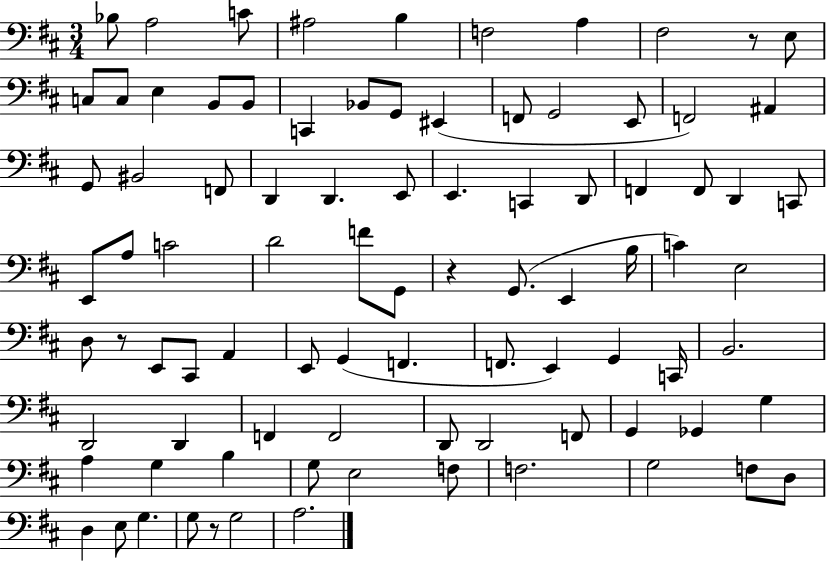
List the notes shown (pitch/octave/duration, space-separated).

Bb3/e A3/h C4/e A#3/h B3/q F3/h A3/q F#3/h R/e E3/e C3/e C3/e E3/q B2/e B2/e C2/q Bb2/e G2/e E#2/q F2/e G2/h E2/e F2/h A#2/q G2/e B#2/h F2/e D2/q D2/q. E2/e E2/q. C2/q D2/e F2/q F2/e D2/q C2/e E2/e A3/e C4/h D4/h F4/e G2/e R/q G2/e. E2/q B3/s C4/q E3/h D3/e R/e E2/e C#2/e A2/q E2/e G2/q F2/q. F2/e. E2/q G2/q C2/s B2/h. D2/h D2/q F2/q F2/h D2/e D2/h F2/e G2/q Gb2/q G3/q A3/q G3/q B3/q G3/e E3/h F3/e F3/h. G3/h F3/e D3/e D3/q E3/e G3/q. G3/e R/e G3/h A3/h.